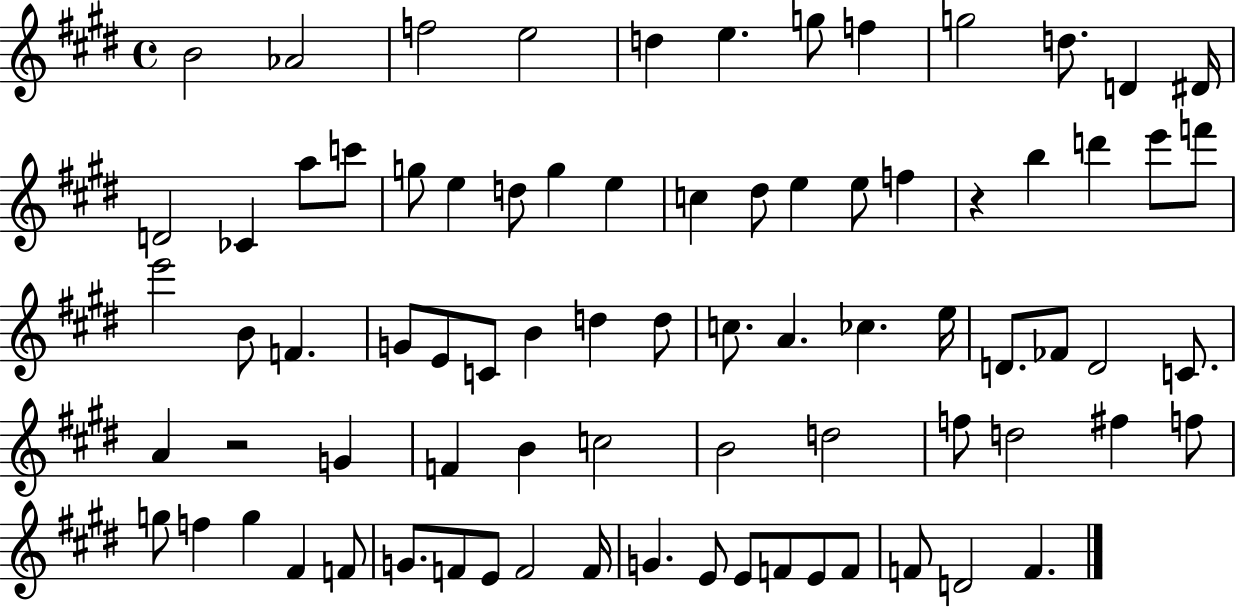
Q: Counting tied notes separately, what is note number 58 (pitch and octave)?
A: F5